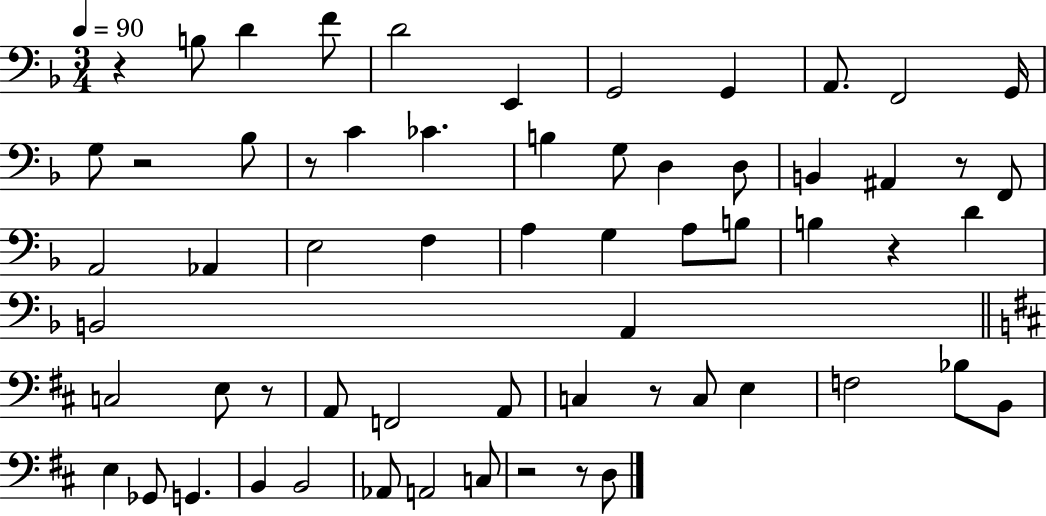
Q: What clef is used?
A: bass